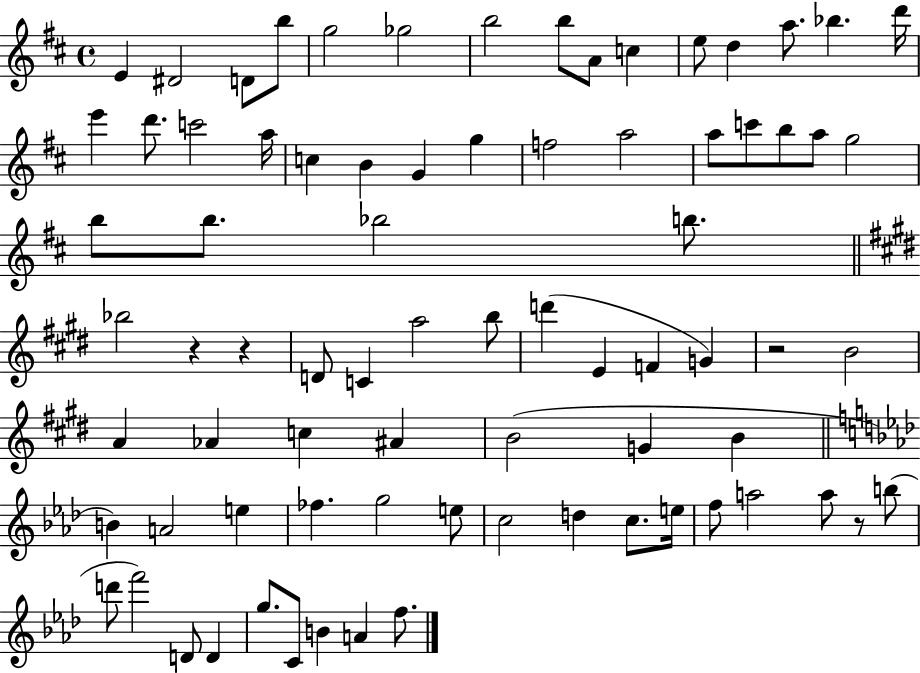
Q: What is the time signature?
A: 4/4